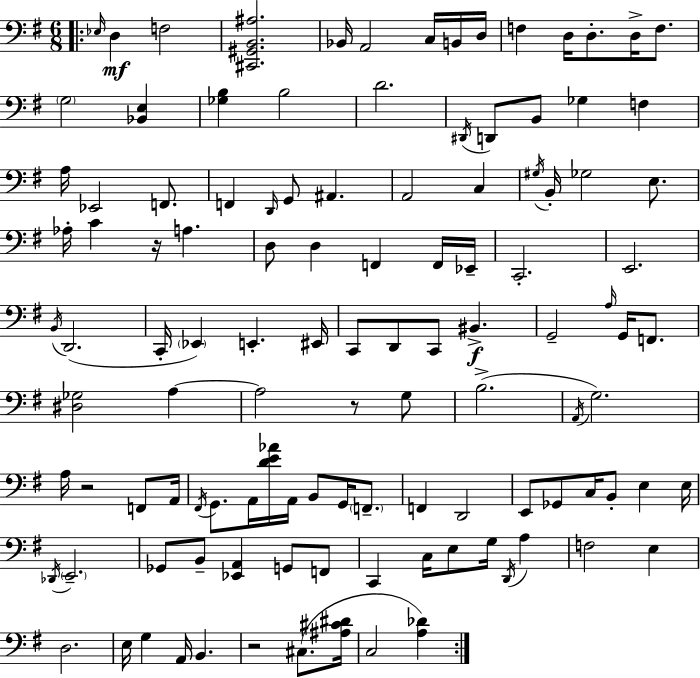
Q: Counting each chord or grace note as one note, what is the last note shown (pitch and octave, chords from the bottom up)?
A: [A3,Db4]